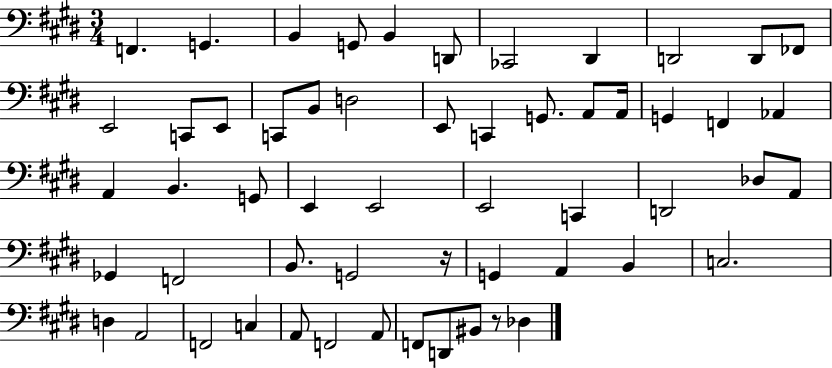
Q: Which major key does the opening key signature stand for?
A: E major